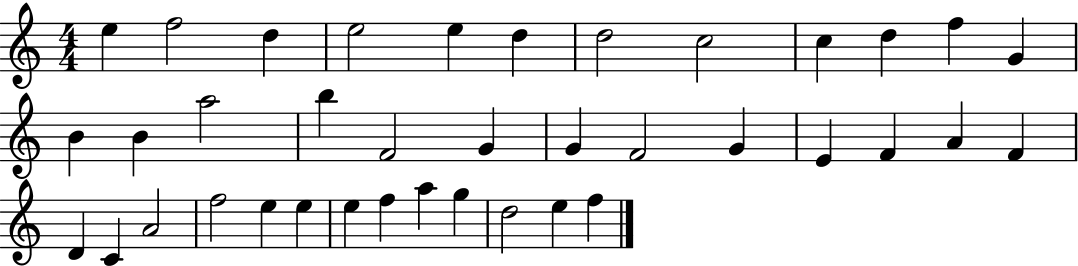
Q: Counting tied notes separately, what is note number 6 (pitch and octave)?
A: D5